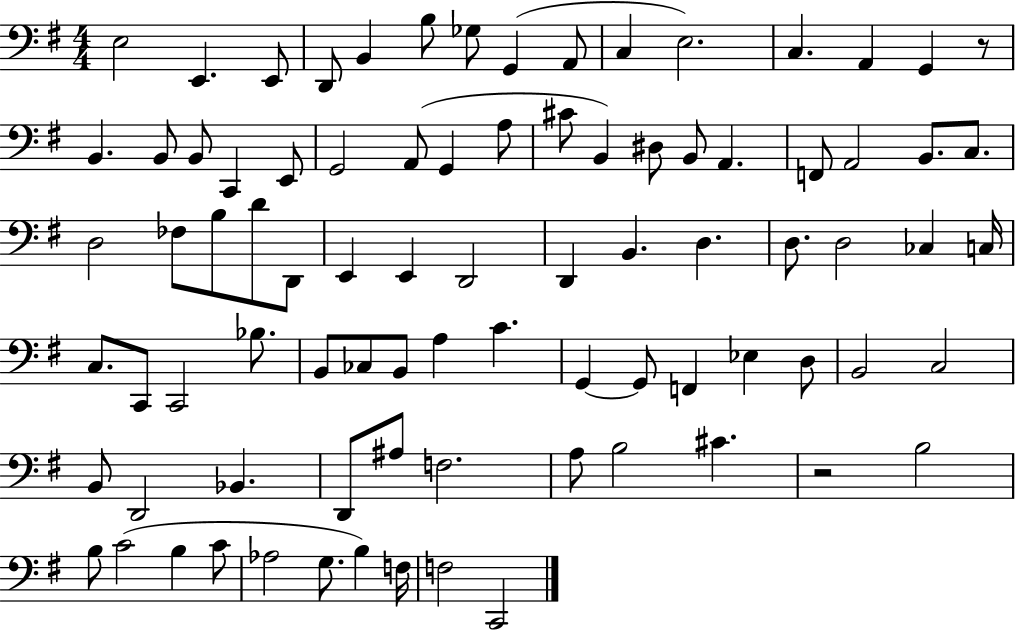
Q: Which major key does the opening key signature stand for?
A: G major